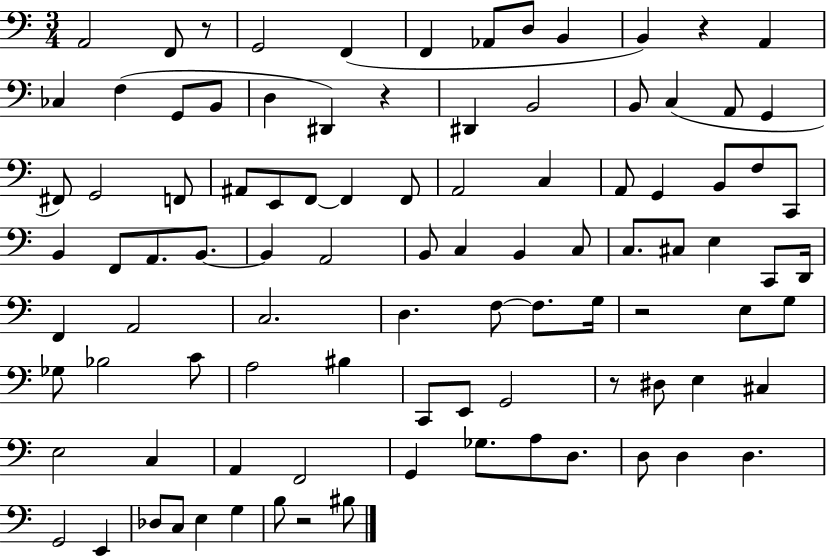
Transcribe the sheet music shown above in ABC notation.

X:1
T:
M:3/4
L:1/8
K:C clef=bass
A,,4 F,, z | G,,4 (F,,2 | F,,2 _A,, D, B,,2 | B,,2) z2 A,,2 |
_C,2 (F,2 G,, B,, | D,2 ^D,,2) z2 | ^D,,2 B,,4 | B,, (C,2 A,, G,,2 |
^F,,) G,,4 =F,, | ^A,, E,, F,,- F,,2 F,, | A,,4 C,2 | A,, G,,2 B,, F, C,, |
B,,2 F,, A,,3/2 B,,3/2- | B,,2 A,,4 | B,, C,2 B,,2 C, | C,3/2 ^C, E,2 =C,, D,,/2 |
F,,2 A,,4 | C,6 | D,3 F,- F,3/2 G,/2 | z4 E, G, |
_G, _B,4 C | A,4 ^B,2 | C,, E,, G,,4 | z ^D, E,2 ^C,2 |
E,4 C,2 | A,,2 F,,4 | G,,2 _G,3/2 A, D,3/2 | D, D,2 D,3 |
G,,4 E,,2 | _D, C, E,2 G,2 | B, z4 ^B, |]